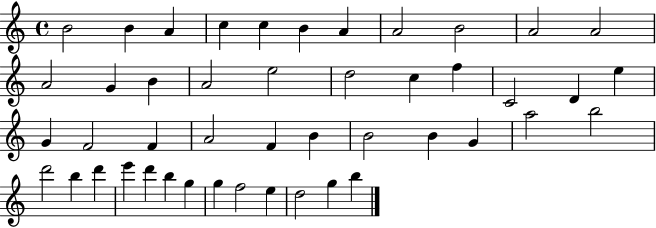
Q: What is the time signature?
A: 4/4